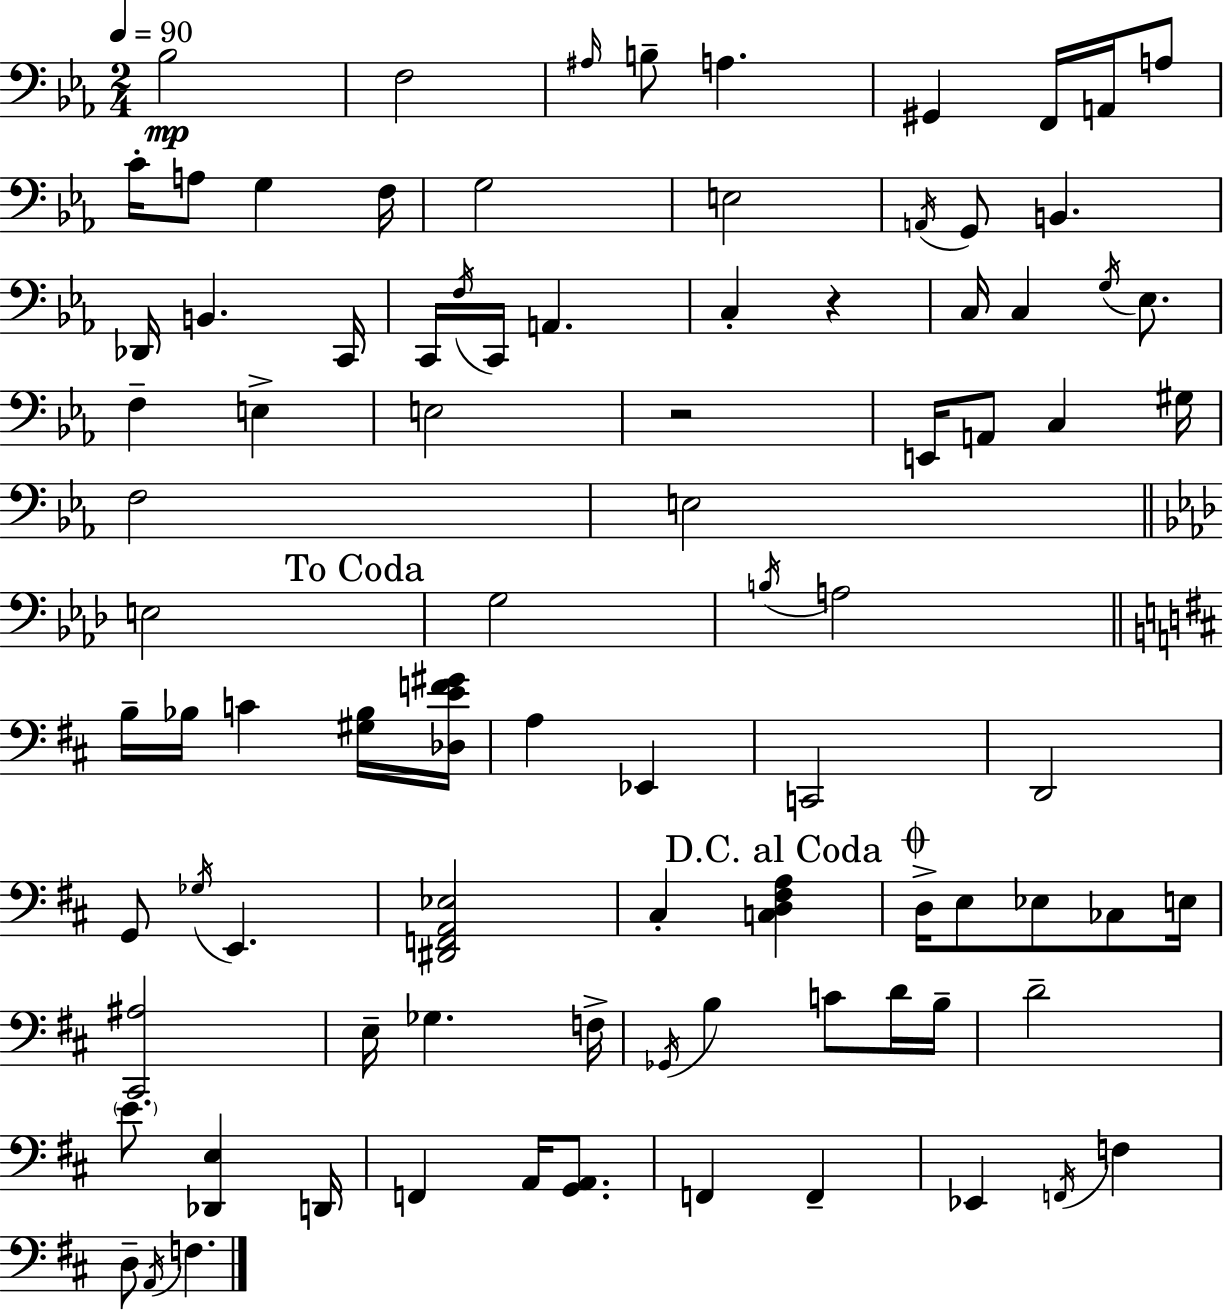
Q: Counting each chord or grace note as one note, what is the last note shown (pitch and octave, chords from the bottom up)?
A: F3